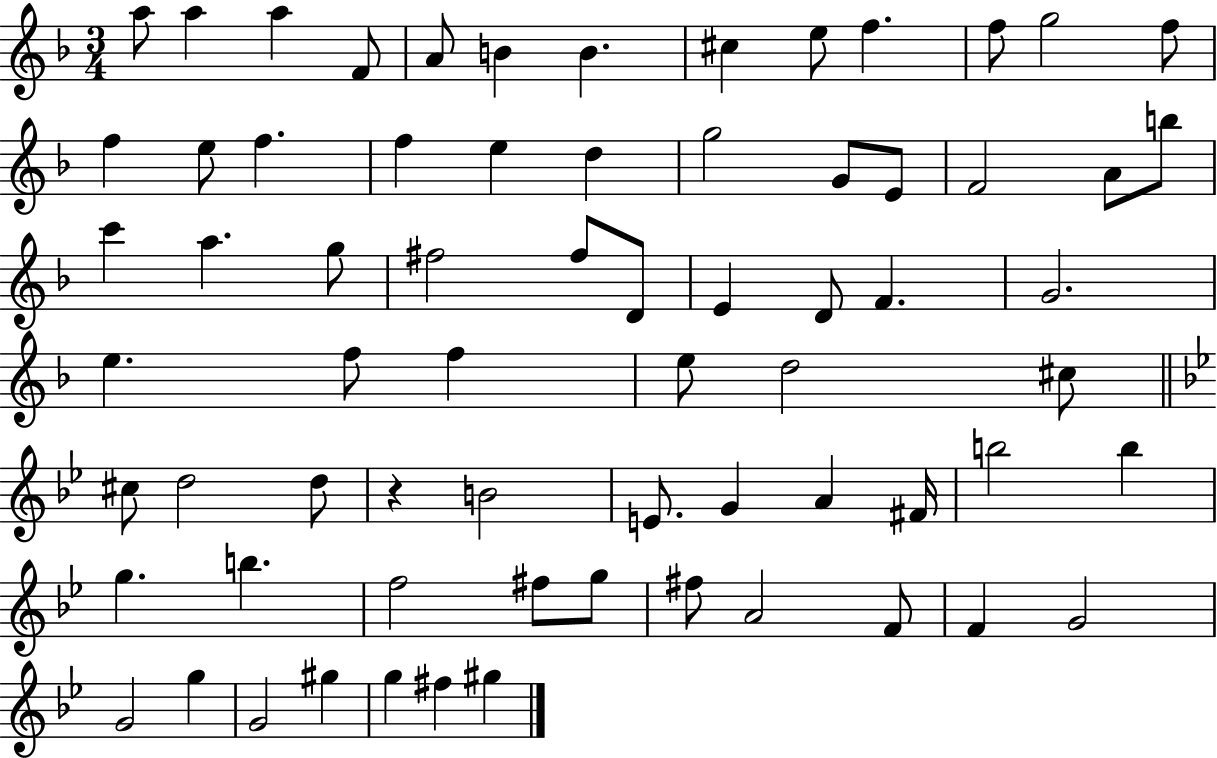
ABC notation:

X:1
T:
M:3/4
L:1/8
K:F
a a2 a2 F | A =B2 =B3 | ^c2 e f3 | f g4 f |
f2 e f3 | f2 e2 d2 | g4 G E | F4 A =b |
c'2 a3 g | ^f4 ^f D | E2 D F3 | G6 |
e3 f f2 | e d4 ^c ||
K:Bb
^c d4 d | z2 =B4 | =E3/2 G2 A2 ^F/2 | =b4 =b2 |
g3 =b3 | f4 ^f g | ^f A4 =F | F2 G4 |
G4 g2 | G4 ^g2 | g2 ^f2 ^g2 |]